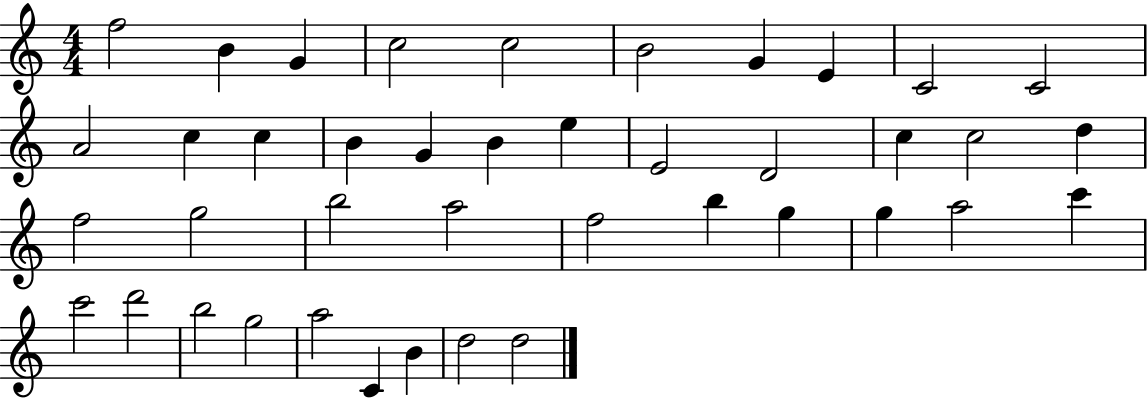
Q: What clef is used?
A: treble